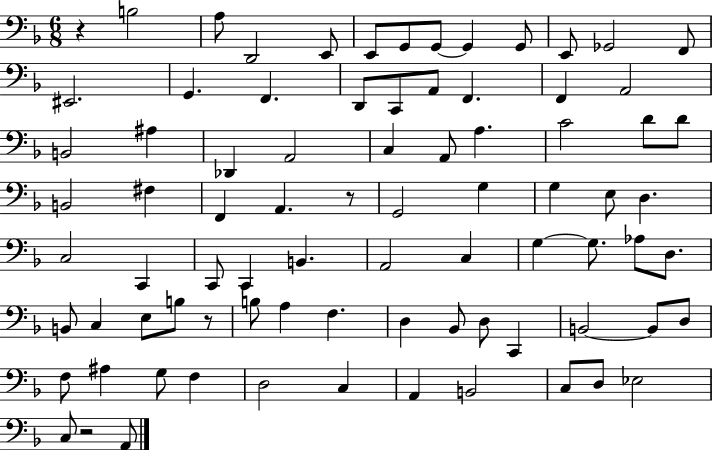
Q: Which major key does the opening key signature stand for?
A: F major